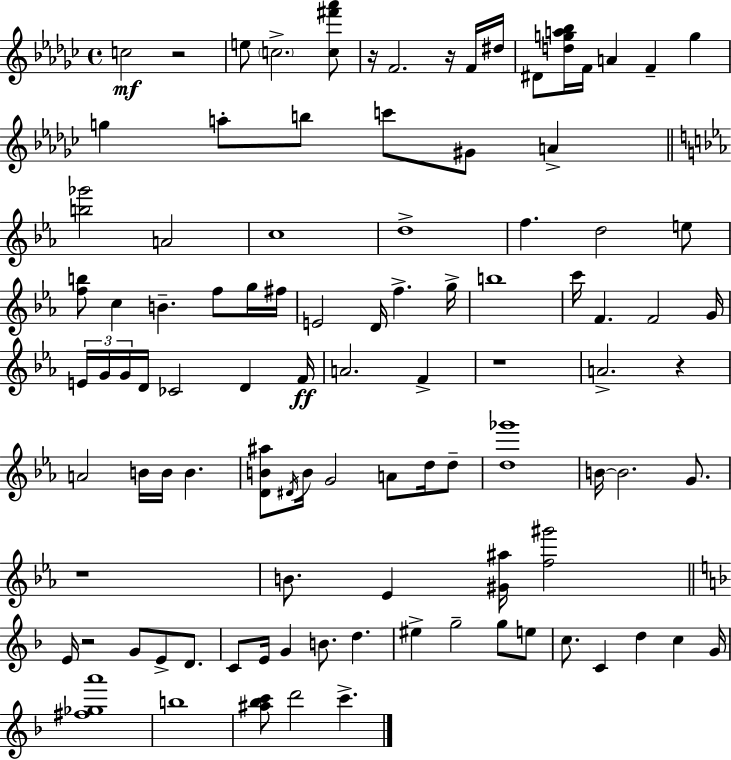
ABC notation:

X:1
T:
M:C
L:1/8
K:Ebm
!mf!=c4 z4 | =e !accent!=c6 [=c^f'a'] | z/2 F6 z/2 F/2 ^d/2 | ^D [=d=g=ab]/2 F/2 =A2 !tenuto!F2 =g2 |
=g2 .=a =b =c' ^G !accent!=A2 ||
K:Eb
[=b_g']4 =A4 | c8 | !accent!d8 | f3 d4 =e |
[f=b] c2 !tenuto!=B3 f g/2 ^f/2 | =E4 D/2 !accent!f3 !accent!g/2 | =b8 | c'/2 F3 F4 G/2 |
(3=E/2 G/2 G/2 D/2 _C4 D2 !ff!F/2 | =A6 !accent!F2 | z8 | !accent!=A6 z2 |
=A4 =B/2 =B/2 =B3 | [D=B^a] {/^D/2} =B/2 G4 =A =d/2 !tenuto!=d | [d_g']8 | =B/2- =B6 G3/2 |
z8 | =B3/2 E2 [^G^a]/2 [f^g']4 ||
K:F
E/2 z4 G !accent!E D3/2 | C E/2 G2 =B3/2 d3 | !accent!^e2 !tenuto!g4 g =e | c3/2 C2 d2 c2 G/2 |
[^f_ga']8 | =b8 | [^abc'] d'4 !accent!c'3 |]